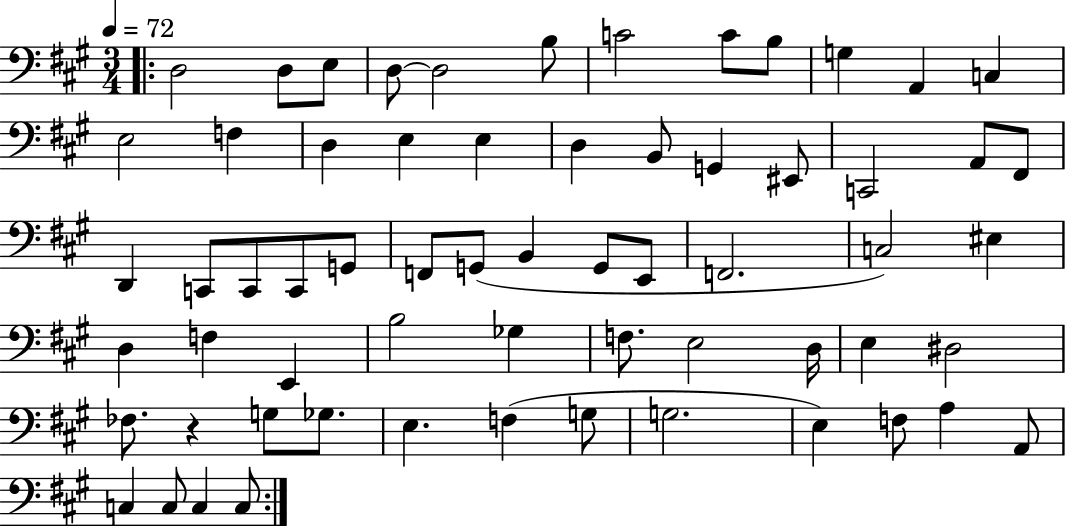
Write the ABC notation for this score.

X:1
T:
M:3/4
L:1/8
Q:1/4=72
K:A clef=bass
|: D,4 D, E, | D,- D,4 B, | =C4 =C B, | =G,2 A,,2 =C,2 |
E,4 =F,2 | D,2 E,2 E,2 | D,2 B,, =G,,2 ^E,, | =C,,4 A,, F,, |
D,,2 =C,, =C,, =C,, =G,, | =F,, (=G,, B,,2 =G,, E,, | =F,,6 | =C,4) ^E,2 |
D,2 =F,2 E,,2 | B,4 _G,2 | =F,3/2 E,4 D,/2 | E,2 ^D,4 |
_F,3/2 z2 =G, _G,3/2 | E,3 (=F,2 =G, | =G,6 | E,2) =F, A,2 A,, |
=C,2 =C, =C,2 =C, :|